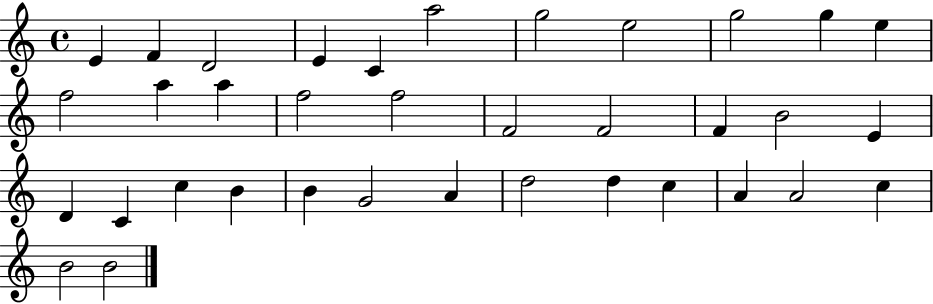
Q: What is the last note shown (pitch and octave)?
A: B4